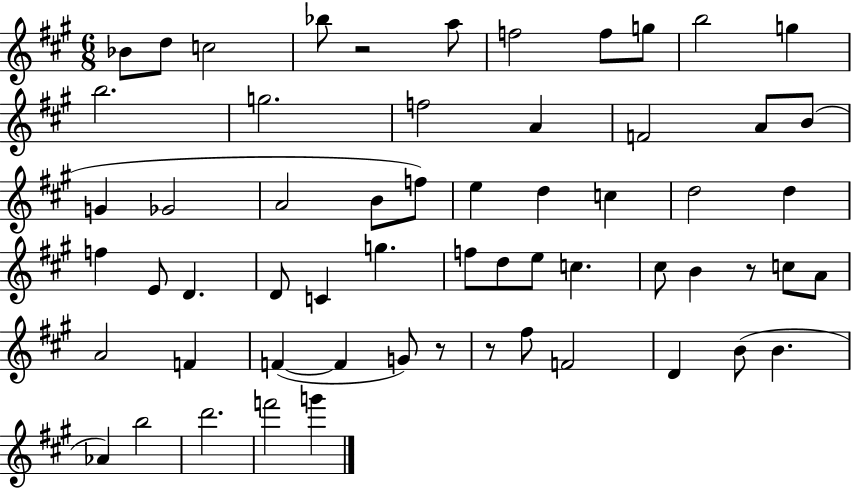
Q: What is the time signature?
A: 6/8